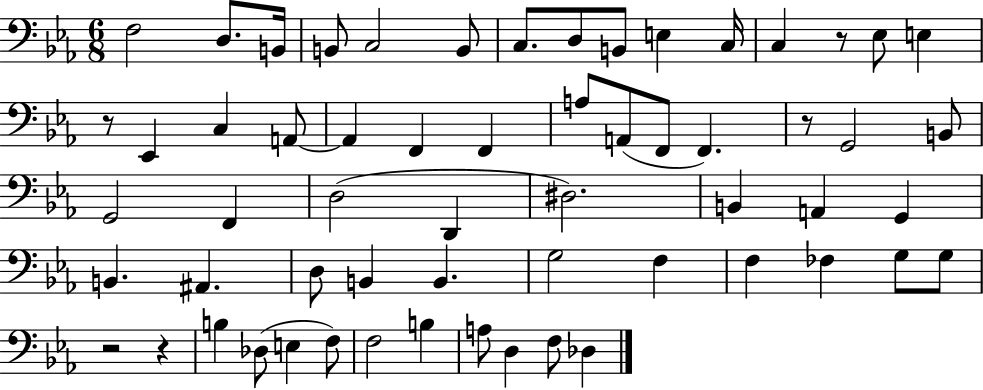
X:1
T:
M:6/8
L:1/8
K:Eb clef=bass
F,4 D,3/2 =B,,/2 | =B,, C,4 =B,, | C,3/2 D, =B,, =E,2 C,/2 | C,2 z E, =E,2 |
z E,,2 C,2 =A,,- | =A,,2 F,,2 F,,2 | =A, (=A,, F,, F,,3) | z G,,4 =B,, |
G,,4 F,,2 | (D,4 D,,2 | ^D,6) | =B,,2 =A,,2 G,,2 |
=B,,3 ^A,,3 | D, =B,,2 =B,,3 | G,4 F,2 | F,2 _F,2 G, G, |
z4 z2 | =B,2 (_D, =E,2 F,) | F,4 =B,2 | =A, D,2 F, _D,2 |]